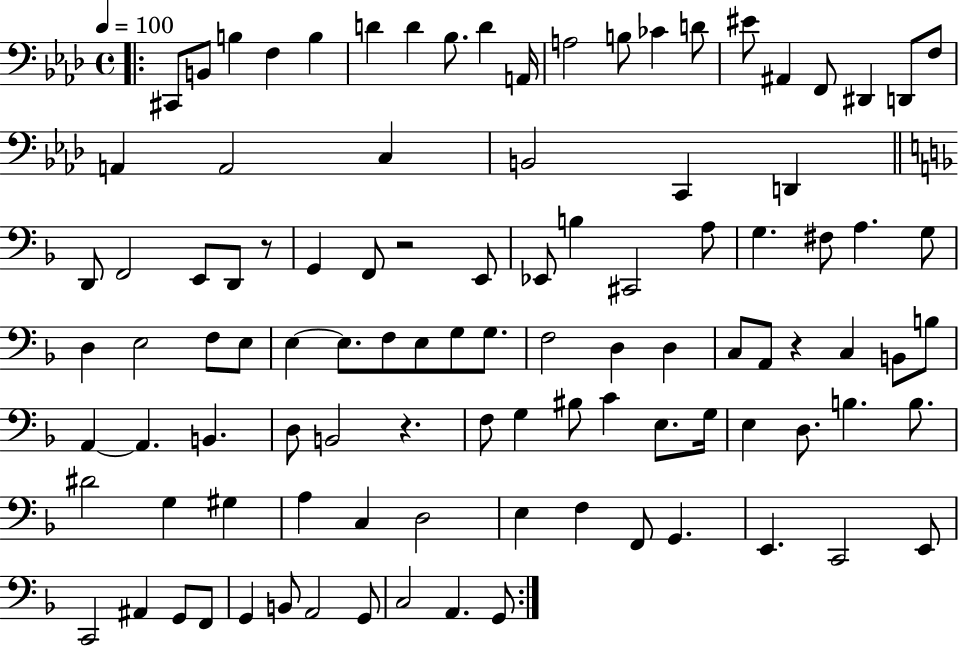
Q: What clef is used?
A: bass